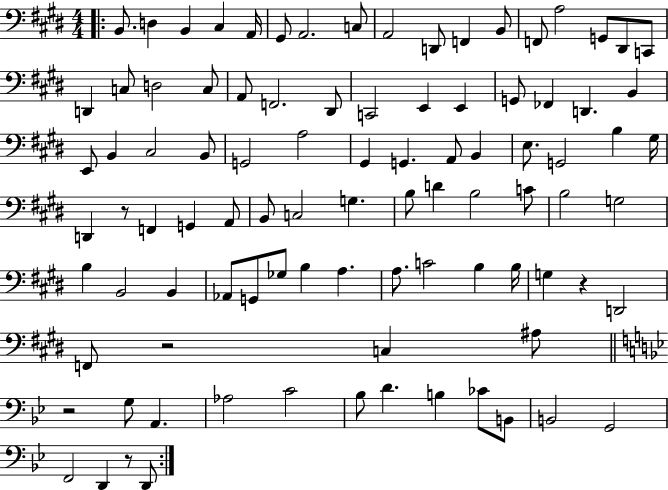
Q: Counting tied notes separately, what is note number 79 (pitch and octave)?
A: C4